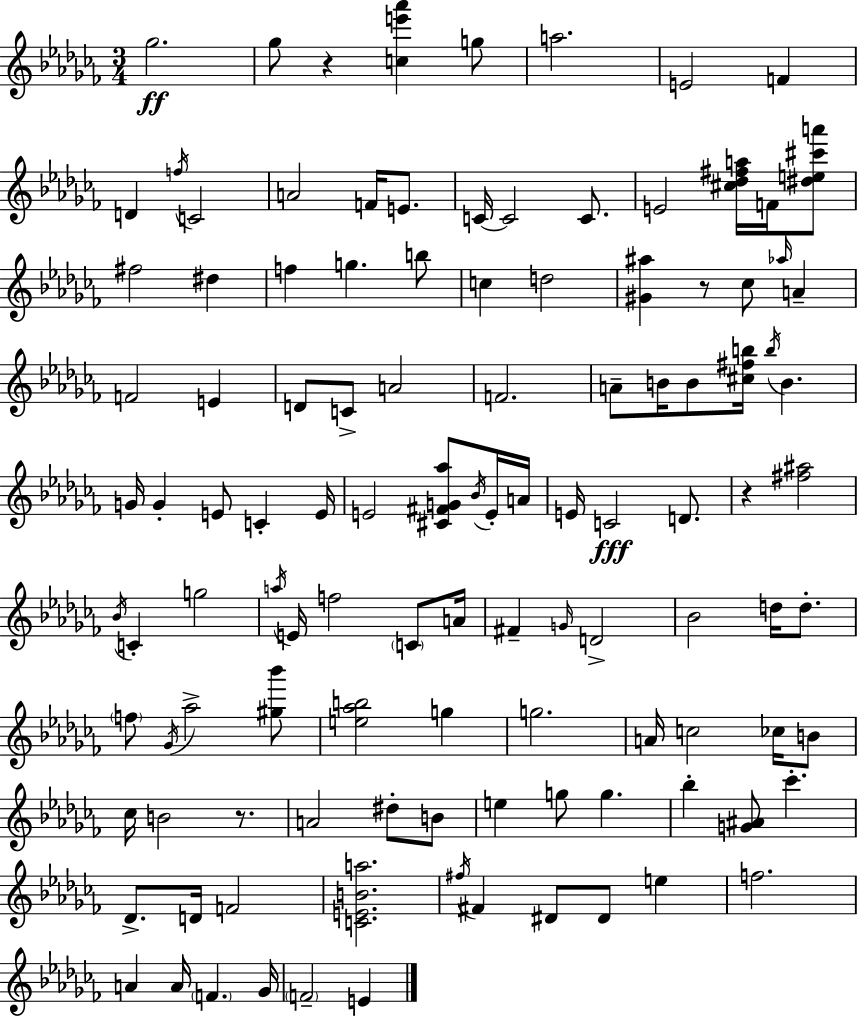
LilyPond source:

{
  \clef treble
  \numericTimeSignature
  \time 3/4
  \key aes \minor
  ges''2.\ff | ges''8 r4 <c'' e''' aes'''>4 g''8 | a''2. | e'2 f'4 | \break d'4 \acciaccatura { f''16 } c'2 | a'2 f'16 e'8. | c'16~ c'2 c'8. | e'2 <cis'' des'' fis'' a''>16 f'16 <dis'' e'' cis''' a'''>8 | \break fis''2 dis''4 | f''4 g''4. b''8 | c''4 d''2 | <gis' ais''>4 r8 ces''8 \grace { aes''16 } a'4-- | \break f'2 e'4 | d'8 c'8-> a'2 | f'2. | a'8-- b'16 b'8 <cis'' fis'' b''>16 \acciaccatura { b''16 } b'4. | \break g'16 g'4-. e'8 c'4-. e'16 | e'2 <cis' fis' g' aes''>8 \acciaccatura { bes'16 } e'16-. a'16 | e'16 c'2\fff d'8. | r4 <fis'' ais''>2 | \break \acciaccatura { bes'16 } c'4-. g''2 | \acciaccatura { a''16 } e'16 f''2 \parenthesize c'8 a'16 | fis'4-- \grace { g'16 } d'2-> | bes'2 d''16 d''8.-. | \break \parenthesize f''8 \acciaccatura { ges'16 } aes''2-> <gis'' bes'''>8 | <e'' aes'' b''>2 g''4 | g''2. | a'16 c''2 ces''16 b'8 | \break ces''16 b'2 r8. | a'2 dis''8-. b'8 | e''4 g''8 g''4. | bes''4-. <g' ais'>8 ces'''4.-. | \break des'8.-> d'16 f'2 | <c' e' b' a''>2. | \acciaccatura { fis''16 } fis'4 dis'8 dis'8 e''4 | f''2. | \break a'4 a'16 \parenthesize f'4. ges'16 | \parenthesize f'2-- e'4 | \bar "|."
}